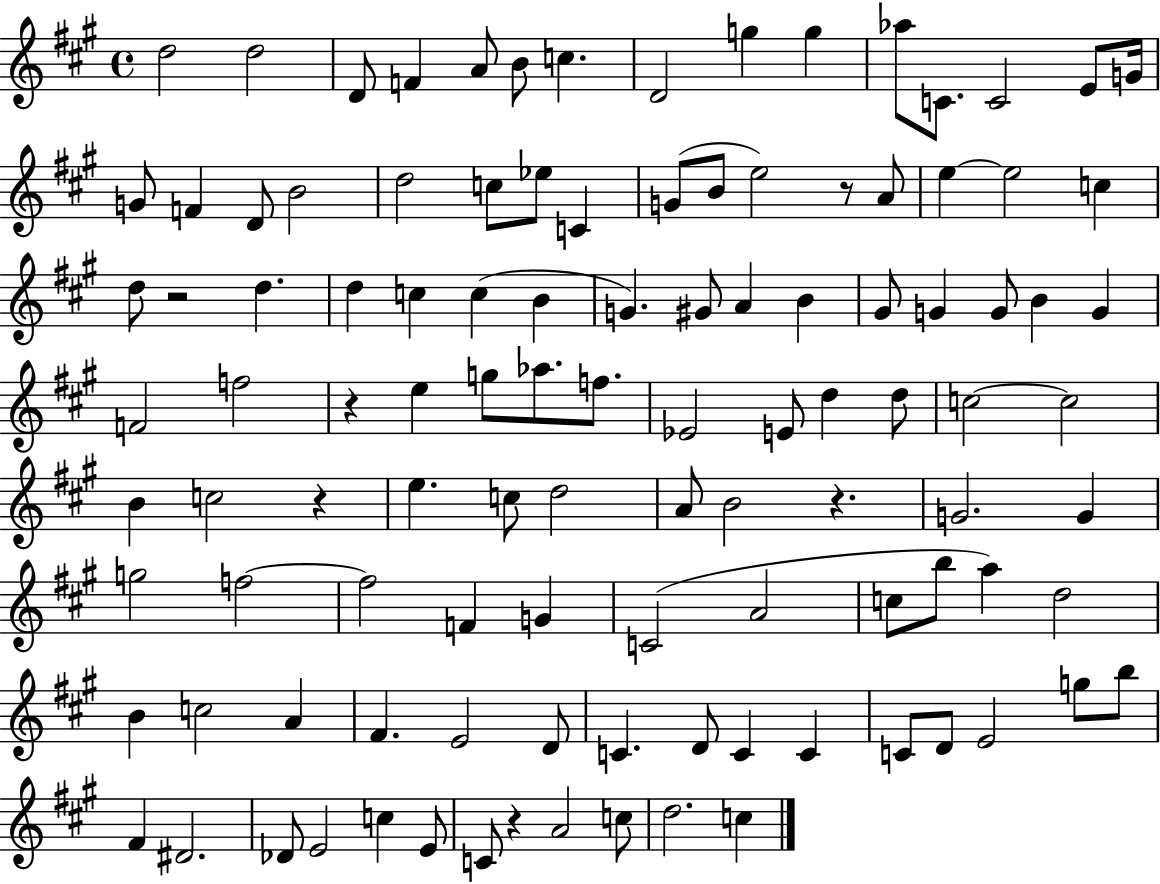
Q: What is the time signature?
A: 4/4